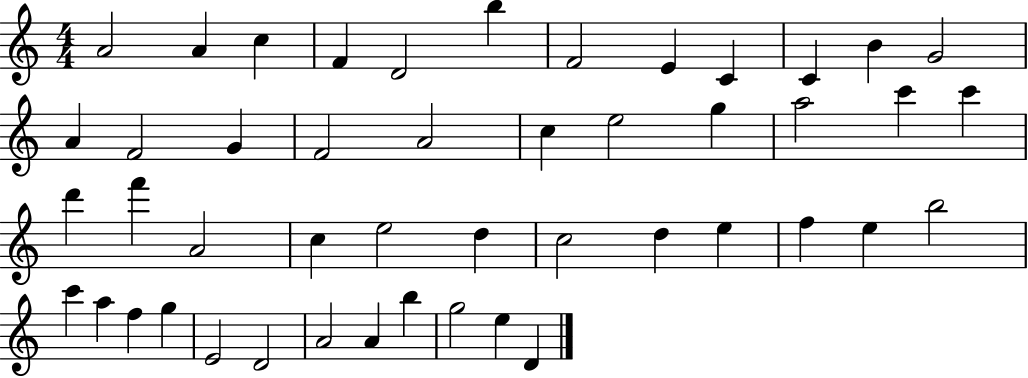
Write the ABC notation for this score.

X:1
T:
M:4/4
L:1/8
K:C
A4 A2 c2 | F2 D4 b2 | F4 E2 C2 | C2 B2 G4 |
A2 F4 G2 | F4 A4 | c2 e4 g2 | a4 c'2 c'2 |
d'2 f'2 A4 | c2 e4 d2 | c4 d2 e2 | f2 e2 b4 |
c'2 a2 f2 g2 | E4 D4 | A4 A2 b2 | g4 e2 D2 |]